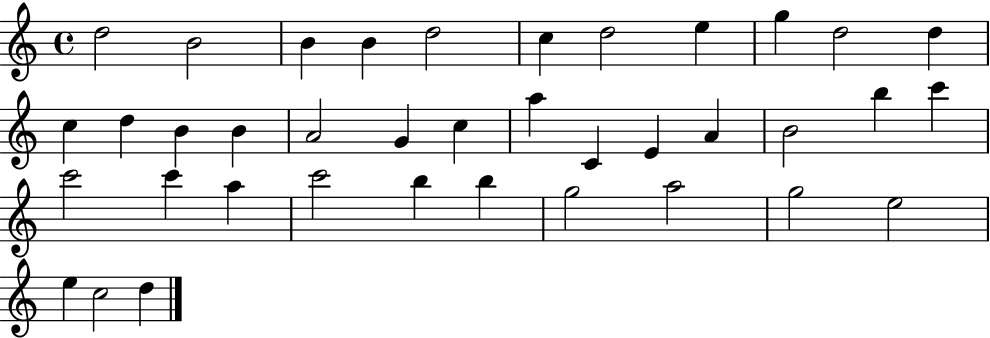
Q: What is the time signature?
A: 4/4